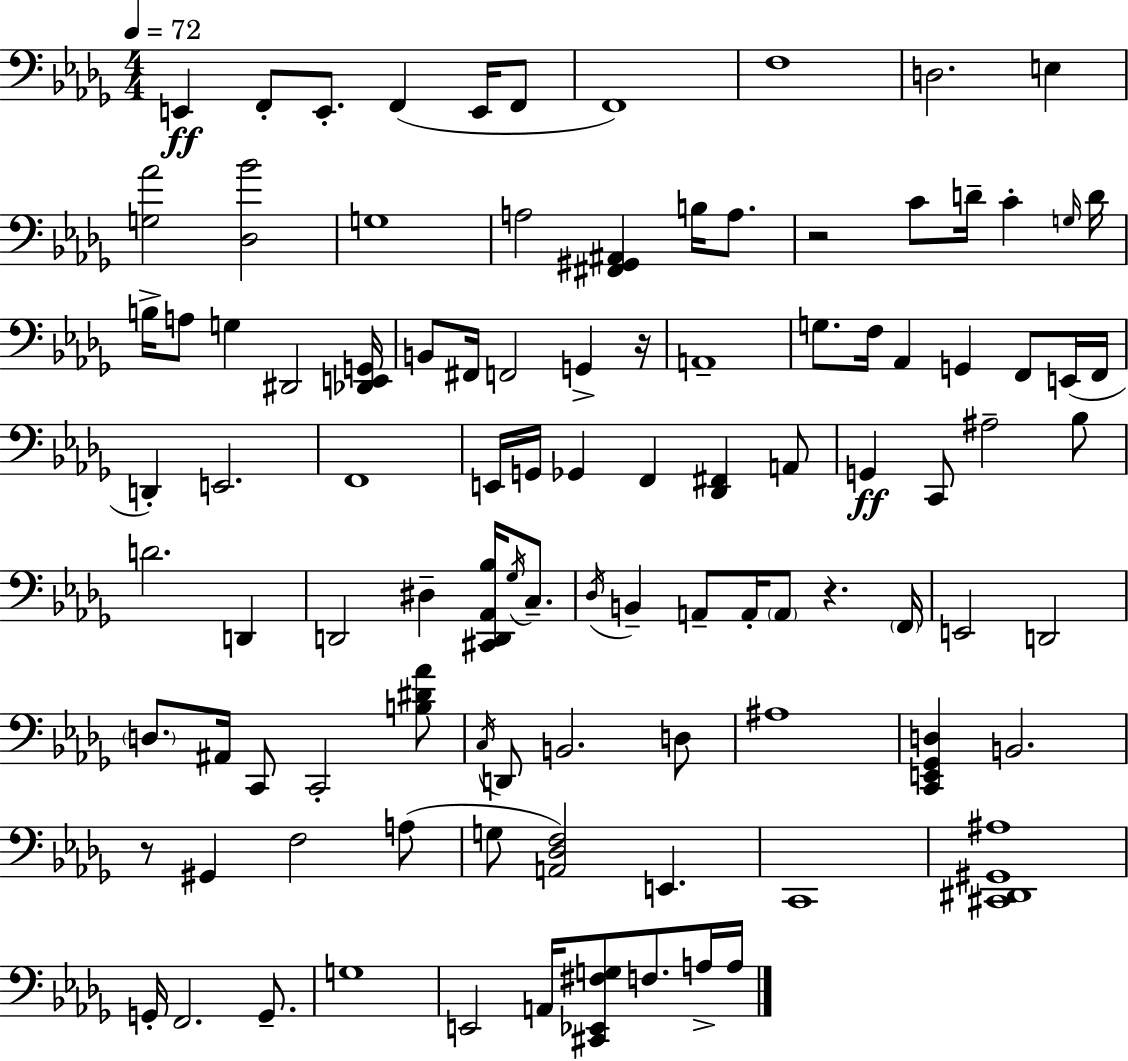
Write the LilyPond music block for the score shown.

{
  \clef bass
  \numericTimeSignature
  \time 4/4
  \key bes \minor
  \tempo 4 = 72
  e,4\ff f,8-. e,8.-. f,4( e,16 f,8 | f,1) | f1 | d2. e4 | \break <g aes'>2 <des bes'>2 | g1 | a2 <fis, gis, ais,>4 b16 a8. | r2 c'8 d'16-- c'4-. \grace { g16 } d'16 | \break b16-> a8 g4 dis,2 <des, e, g,>16 | b,8 fis,16 f,2 g,4-> r16 | a,1-- | g8. f16 aes,4 g,4 f,8 e,16( f,16 | \break d,4-.) e,2. | f,1 | e,16 g,16 ges,4 f,4 <des, fis,>4 a,8 | g,4\ff c,8 ais2-- bes8 | \break d'2. d,4 | d,2 dis4-- <cis, d, aes, bes>16 \acciaccatura { ges16 } c8.-- | \acciaccatura { des16 } b,4-- a,8-- a,16-. \parenthesize a,8 r4. \parenthesize f,16 | e,2 d,2 | \break \parenthesize d8. ais,16 c,8 c,2-. <b dis' aes'>8 | \acciaccatura { c16 } d,8 b,2. d8 | ais1 | <c, e, ges, d>4 b,2. | \break r8 gis,4 f2 a8( | g8 <a, des f>2) e,4. | c,1 | <cis, dis, gis, ais>1 | \break g,16-. f,2. g,8.-- | g1 | e,2 a,16 <cis, ees, fis g>8 f8. a16-> a16 | \bar "|."
}